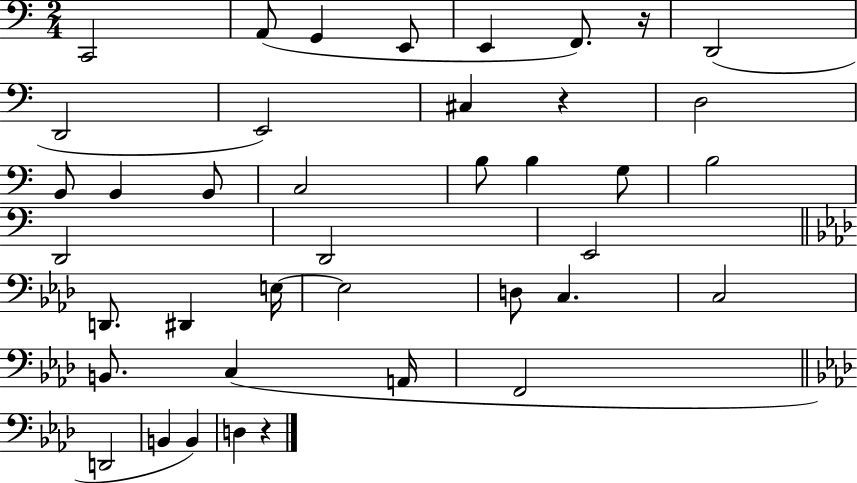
{
  \clef bass
  \numericTimeSignature
  \time 2/4
  \key c \major
  c,2 | a,8( g,4 e,8 | e,4 f,8.) r16 | d,2( | \break d,2 | e,2) | cis4 r4 | d2 | \break b,8 b,4 b,8 | c2 | b8 b4 g8 | b2 | \break d,2 | d,2 | e,2 | \bar "||" \break \key f \minor d,8. dis,4 e16~ | e2 | d8 c4. | c2 | \break b,8. c4( a,16 | f,2 | \bar "||" \break \key aes \major d,2 | b,4 b,4) | d4 r4 | \bar "|."
}